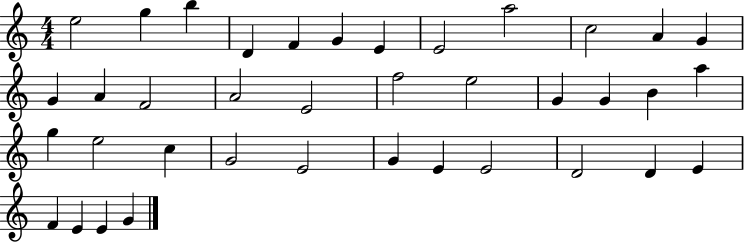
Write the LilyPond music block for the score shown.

{
  \clef treble
  \numericTimeSignature
  \time 4/4
  \key c \major
  e''2 g''4 b''4 | d'4 f'4 g'4 e'4 | e'2 a''2 | c''2 a'4 g'4 | \break g'4 a'4 f'2 | a'2 e'2 | f''2 e''2 | g'4 g'4 b'4 a''4 | \break g''4 e''2 c''4 | g'2 e'2 | g'4 e'4 e'2 | d'2 d'4 e'4 | \break f'4 e'4 e'4 g'4 | \bar "|."
}